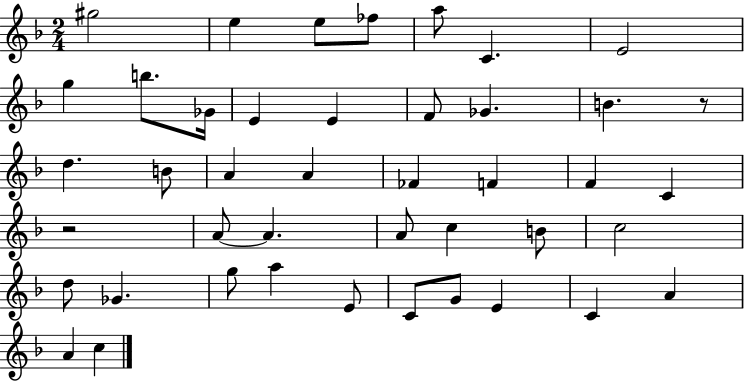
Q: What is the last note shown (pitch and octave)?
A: C5